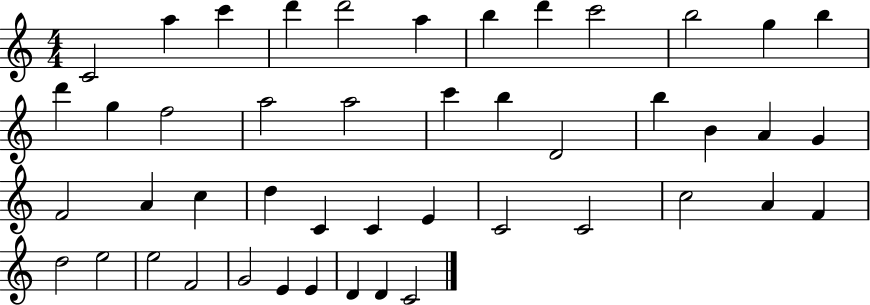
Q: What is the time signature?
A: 4/4